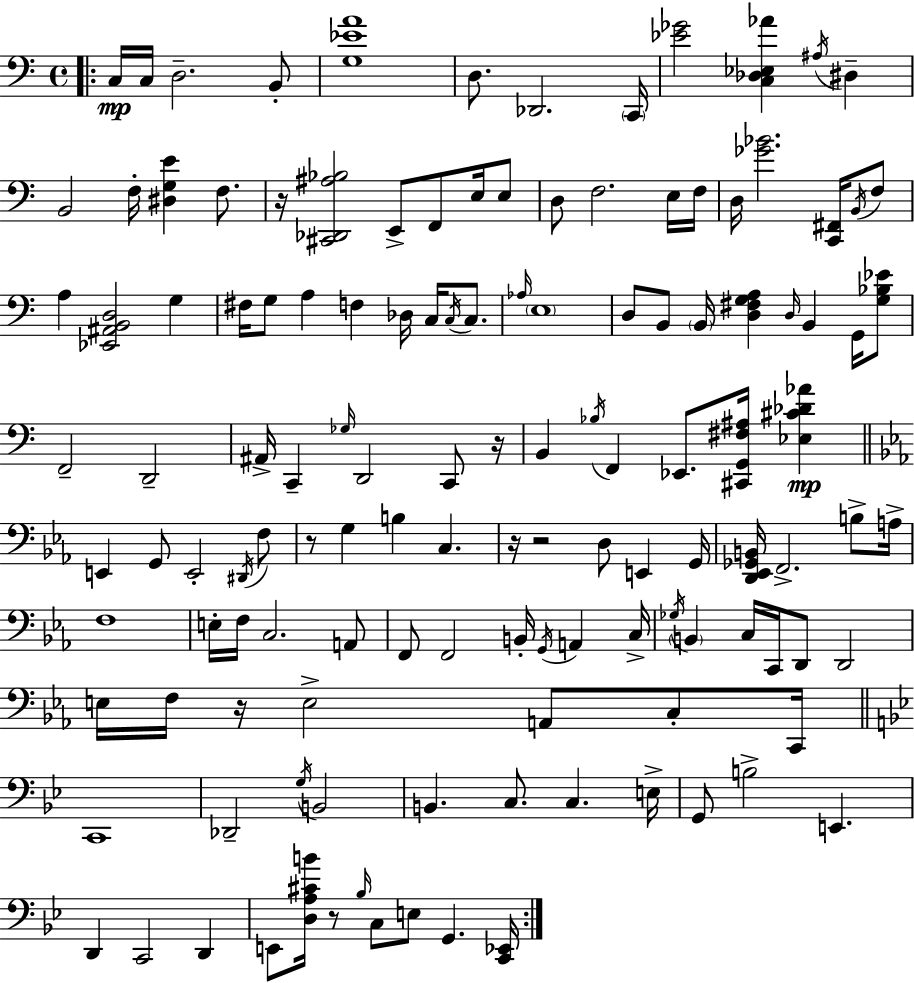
X:1
T:
M:C
L:1/8
K:Am clef=bass
|: !mp!C,/2 C,/2 !tenuto!D,6 .B,, | [G,_EA]8 | D,3/2 _D,,6 C,,/2 | [_E_G]4 [C,_D,_E,_A]2 {/^A,/2} !tenuto!^D,2 |
B,,4 .F,/2 [^D,G,E]2 F,3/2 | z/2 [^C,,_D,,^A,_B,]4 !accent!E,, F,, E,/2 E, | D, F,6 E,/2 F,/2 | D,/2 [_G_B]6 [C,,^F,,]/2 {/=B,,/2} =F, |
A,2 [_E,,^A,,B,,D,]4 G,2 | ^F,/2 G, A,2 =F,2 _D,/2 C,/2 {/C,/2} C,3/2 | {_A,/2} E,8 | D, B,, B,,/2 [D,^F,G,A,]2 {D,/2} B,,2 G,,/2 [G,_B,_E] |
!tenuto!F,,4 !tenuto!D,,4 | !accent!^A,,/2 !tenuto!C,,2 {_G,/2} D,,4 C,, z/2 | B,,2 {/_B,/2} F,,2 _E,,3/2 [^C,,G,,^F,^A,]/2 !mp![_E,^C_D_A]2 ||
K:Eb clef=bass
=E,,2 G,, .=E,,4 {/^D,,/2} F, | z G,2 =B,2 C,3 | z/2 z4 D, =E,,2 G,,/2 | [D,,E,,_G,,=B,,]/2 !accent!F,,6 !accent!=B, !accent!=A,/2 |
F,8 | .=E,/2 F,/2 C,6 =A,, | F,, F,,4 .=B,,/2 {/G,,/2} =A,,2 !accent!C,/2 | {/_G,/2} =B,,2 C,/2 C,,/2 D,, D,,4 |
=E,/2 F,/2 z/2 !accent!=E,4 =A,, .C, C,,/2 ||
K:Gm clef=bass
C,,8 | !tenuto!_D,,4 {/G,/2} =B,,4 | =B,,3 C,3/2 C,3 !accent!=E,/2 | G,, !accent!=B,4 =E,,3 |
D,,2 C,,4 D,,2 | =E,, [D,A,^C=B]/2 z {_B,/2} =C, =E, G,,3 [=C,,_E,,]/2 :|